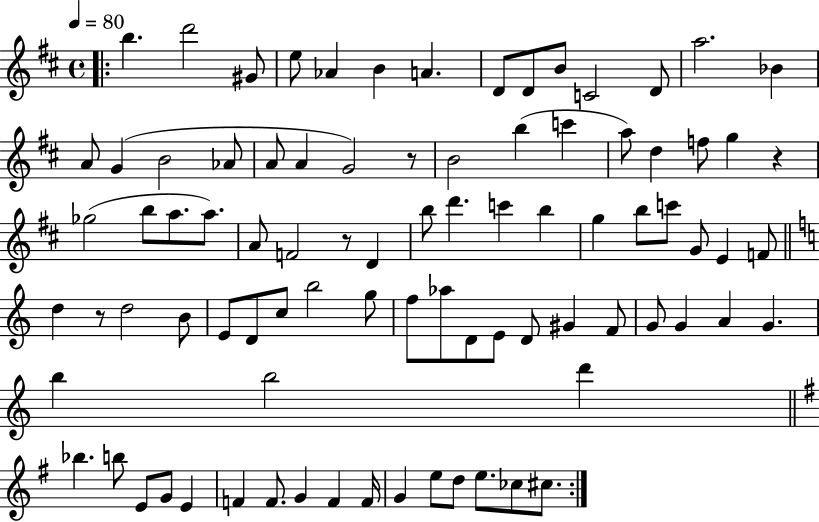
B5/q. D6/h G#4/e E5/e Ab4/q B4/q A4/q. D4/e D4/e B4/e C4/h D4/e A5/h. Bb4/q A4/e G4/q B4/h Ab4/e A4/e A4/q G4/h R/e B4/h B5/q C6/q A5/e D5/q F5/e G5/q R/q Gb5/h B5/e A5/e. A5/e. A4/e F4/h R/e D4/q B5/e D6/q. C6/q B5/q G5/q B5/e C6/e G4/e E4/q F4/e D5/q R/e D5/h B4/e E4/e D4/e C5/e B5/h G5/e F5/e Ab5/e D4/e E4/e D4/e G#4/q F4/e G4/e G4/q A4/q G4/q. B5/q B5/h D6/q Bb5/q. B5/e E4/e G4/e E4/q F4/q F4/e. G4/q F4/q F4/s G4/q E5/e D5/e E5/e. Cb5/e C#5/e.